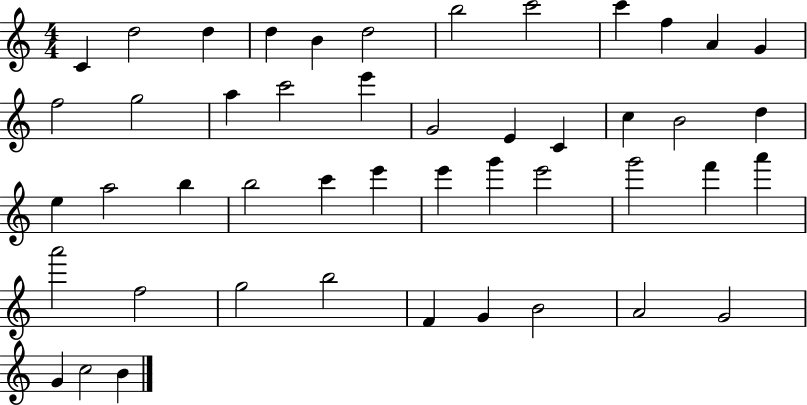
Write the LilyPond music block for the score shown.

{
  \clef treble
  \numericTimeSignature
  \time 4/4
  \key c \major
  c'4 d''2 d''4 | d''4 b'4 d''2 | b''2 c'''2 | c'''4 f''4 a'4 g'4 | \break f''2 g''2 | a''4 c'''2 e'''4 | g'2 e'4 c'4 | c''4 b'2 d''4 | \break e''4 a''2 b''4 | b''2 c'''4 e'''4 | e'''4 g'''4 e'''2 | g'''2 f'''4 a'''4 | \break a'''2 f''2 | g''2 b''2 | f'4 g'4 b'2 | a'2 g'2 | \break g'4 c''2 b'4 | \bar "|."
}